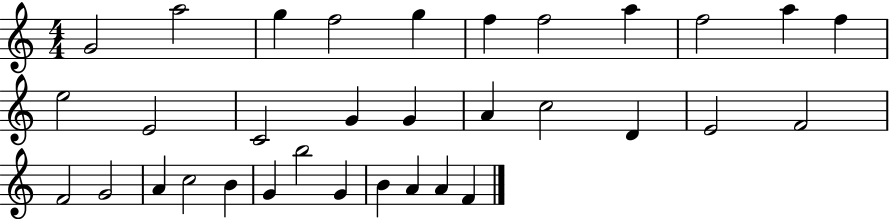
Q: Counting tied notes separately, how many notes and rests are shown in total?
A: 33